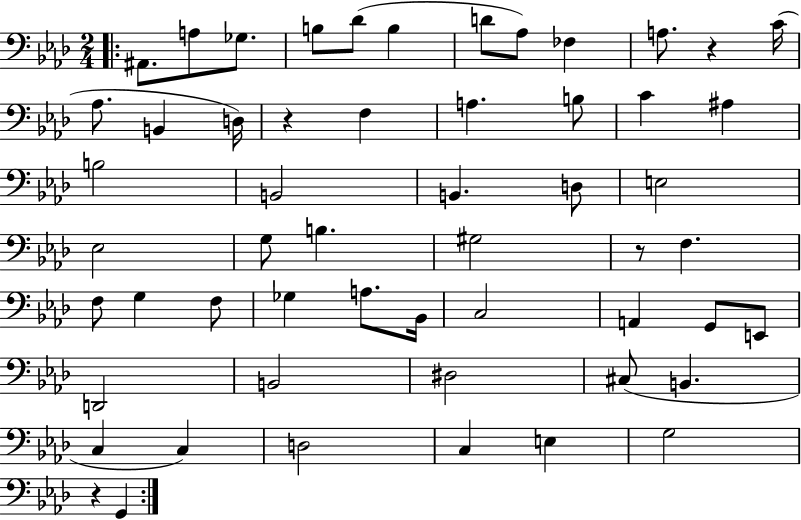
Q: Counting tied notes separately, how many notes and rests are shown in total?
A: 55